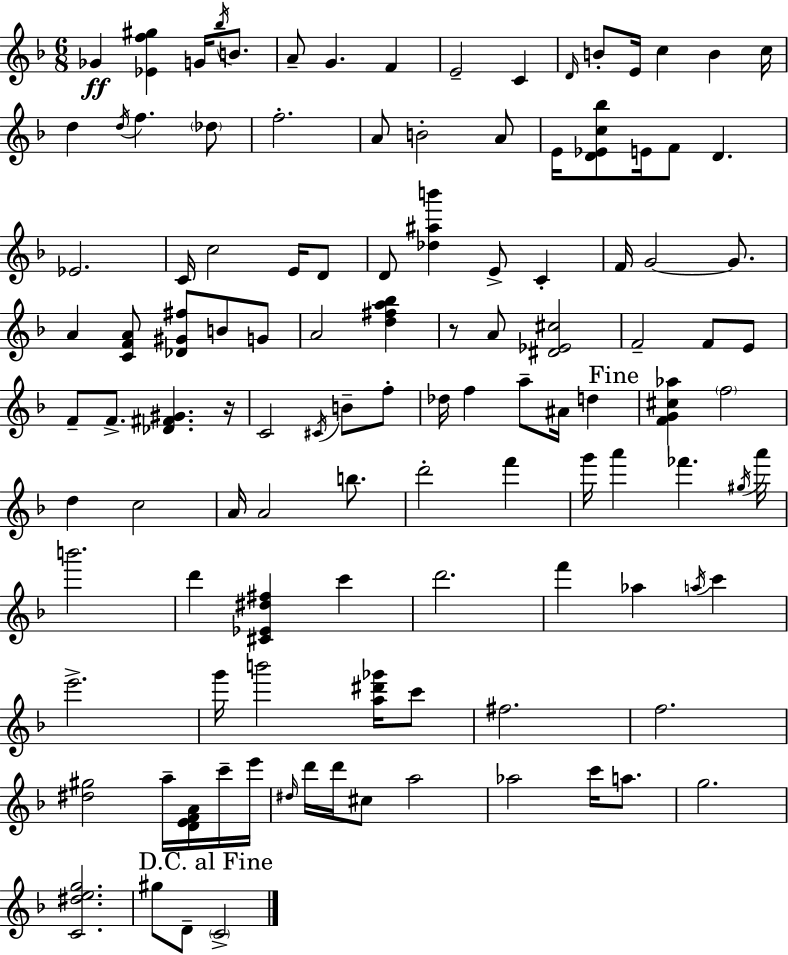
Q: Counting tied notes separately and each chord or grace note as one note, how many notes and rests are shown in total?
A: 115